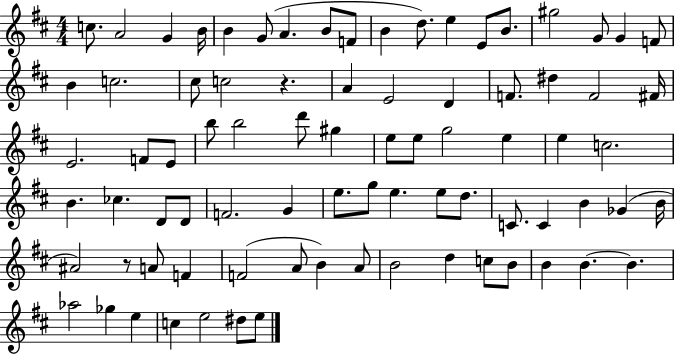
C5/e. A4/h G4/q B4/s B4/q G4/e A4/q. B4/e F4/e B4/q D5/e. E5/q E4/e B4/e. G#5/h G4/e G4/q F4/e B4/q C5/h. C#5/e C5/h R/q. A4/q E4/h D4/q F4/e. D#5/q F4/h F#4/s E4/h. F4/e E4/e B5/e B5/h D6/e G#5/q E5/e E5/e G5/h E5/q E5/q C5/h. B4/q. Cb5/q. D4/e D4/e F4/h. G4/q E5/e. G5/e E5/q. E5/e D5/e. C4/e. C4/q B4/q Gb4/q B4/s A#4/h R/e A4/e F4/q F4/h A4/e B4/q A4/e B4/h D5/q C5/e B4/e B4/q B4/q. B4/q. Ab5/h Gb5/q E5/q C5/q E5/h D#5/e E5/e